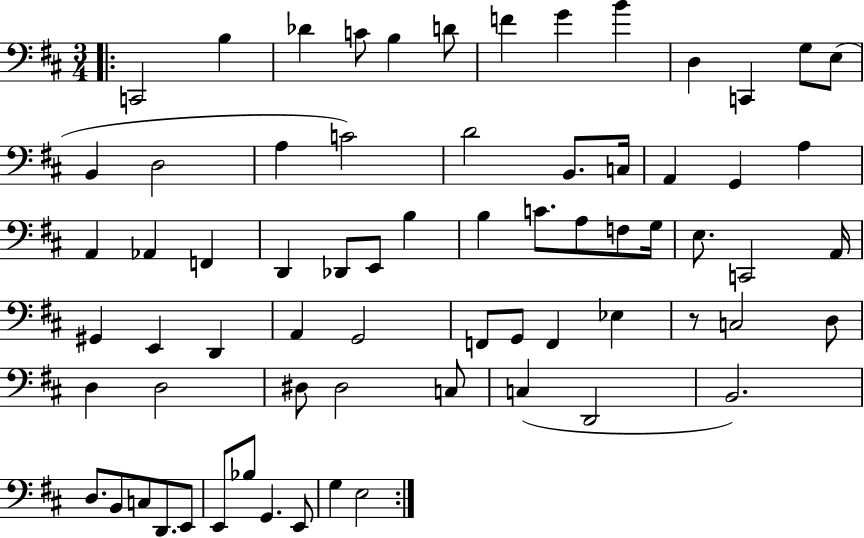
X:1
T:
M:3/4
L:1/8
K:D clef=bass
|: =C,,4 B,2 | _D2 =C B,2 =D | =F2 G2 B2 | D,2 =C,,2 G, (E, |
B,,2 D,4 | A,2 =C4) | D4 B,,3/2 =C,/2 | A,,2 G,,2 A,2 |
A,,2 _A,,2 =F,,2 | D,,2 _D,, E,, B,2 | B,2 =C3/2 A, =F, G,/2 | E,3/2 =C,,4 A,,/2 |
^G,,2 E,,2 D,,2 | A,,2 G,,4 | =F,, G,, =F,,2 _E,2 | z =C,4 D, |
D,2 D,4 | ^D, ^D,4 =C, | (=C,2 D,,4 | B,,6) |
D,3/2 B,, =C, D,,3/2 E,, | E,, _B, G,,3 E,, | G,2 E,4 :|